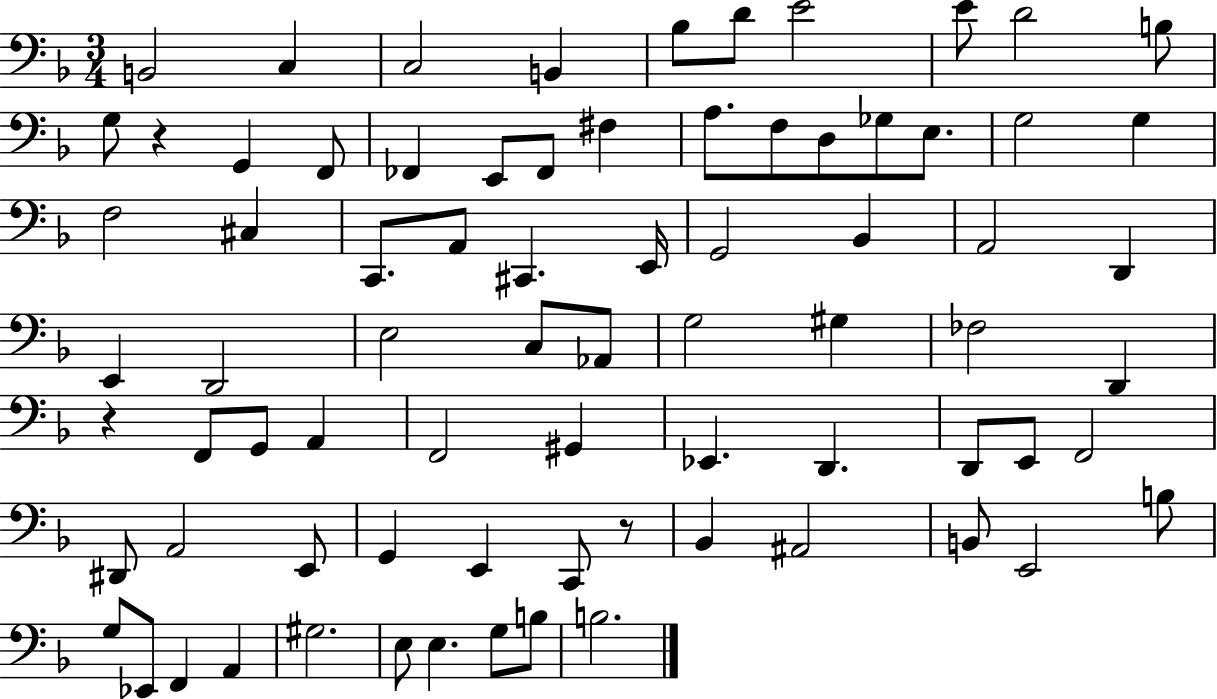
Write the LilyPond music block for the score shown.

{
  \clef bass
  \numericTimeSignature
  \time 3/4
  \key f \major
  b,2 c4 | c2 b,4 | bes8 d'8 e'2 | e'8 d'2 b8 | \break g8 r4 g,4 f,8 | fes,4 e,8 fes,8 fis4 | a8. f8 d8 ges8 e8. | g2 g4 | \break f2 cis4 | c,8. a,8 cis,4. e,16 | g,2 bes,4 | a,2 d,4 | \break e,4 d,2 | e2 c8 aes,8 | g2 gis4 | fes2 d,4 | \break r4 f,8 g,8 a,4 | f,2 gis,4 | ees,4. d,4. | d,8 e,8 f,2 | \break dis,8 a,2 e,8 | g,4 e,4 c,8 r8 | bes,4 ais,2 | b,8 e,2 b8 | \break g8 ees,8 f,4 a,4 | gis2. | e8 e4. g8 b8 | b2. | \break \bar "|."
}